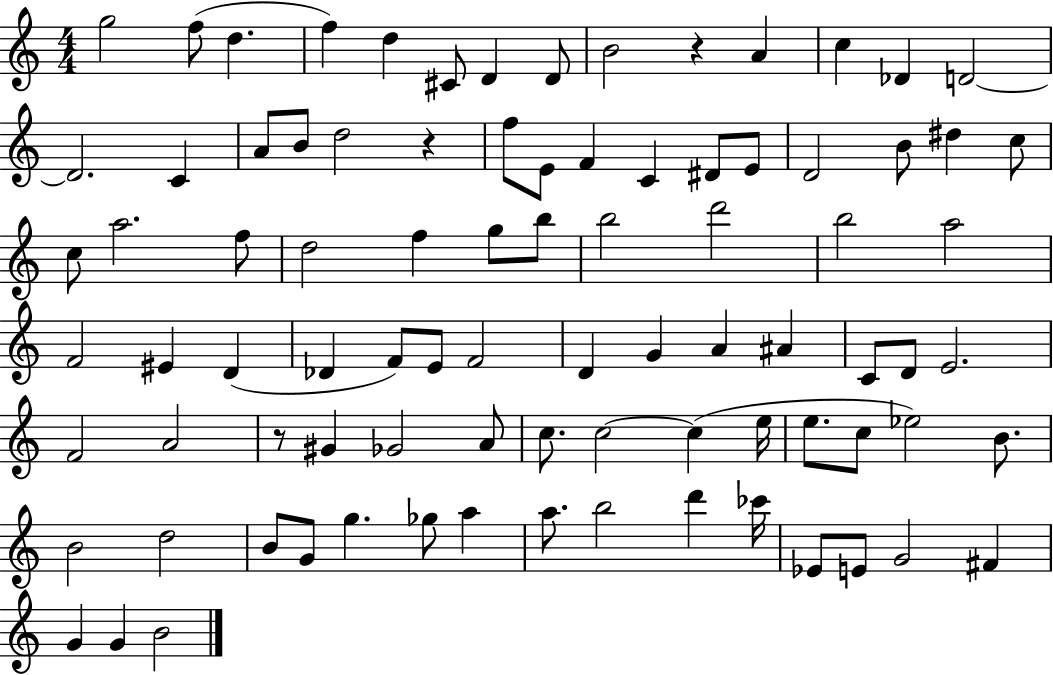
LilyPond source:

{
  \clef treble
  \numericTimeSignature
  \time 4/4
  \key c \major
  g''2 f''8( d''4. | f''4) d''4 cis'8 d'4 d'8 | b'2 r4 a'4 | c''4 des'4 d'2~ | \break d'2. c'4 | a'8 b'8 d''2 r4 | f''8 e'8 f'4 c'4 dis'8 e'8 | d'2 b'8 dis''4 c''8 | \break c''8 a''2. f''8 | d''2 f''4 g''8 b''8 | b''2 d'''2 | b''2 a''2 | \break f'2 eis'4 d'4( | des'4 f'8) e'8 f'2 | d'4 g'4 a'4 ais'4 | c'8 d'8 e'2. | \break f'2 a'2 | r8 gis'4 ges'2 a'8 | c''8. c''2~ c''4( e''16 | e''8. c''8 ees''2) b'8. | \break b'2 d''2 | b'8 g'8 g''4. ges''8 a''4 | a''8. b''2 d'''4 ces'''16 | ees'8 e'8 g'2 fis'4 | \break g'4 g'4 b'2 | \bar "|."
}